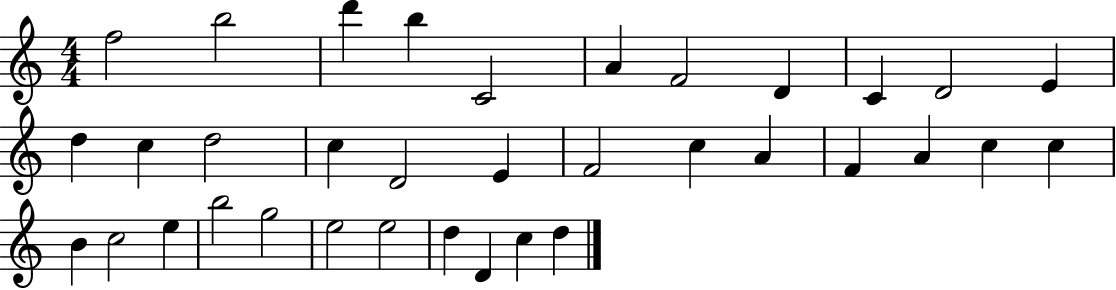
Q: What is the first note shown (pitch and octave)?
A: F5